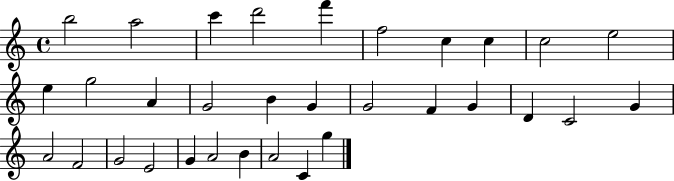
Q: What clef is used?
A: treble